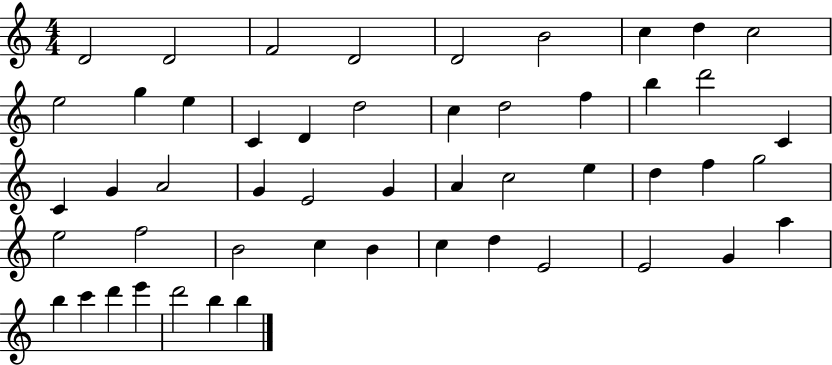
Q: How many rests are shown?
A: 0